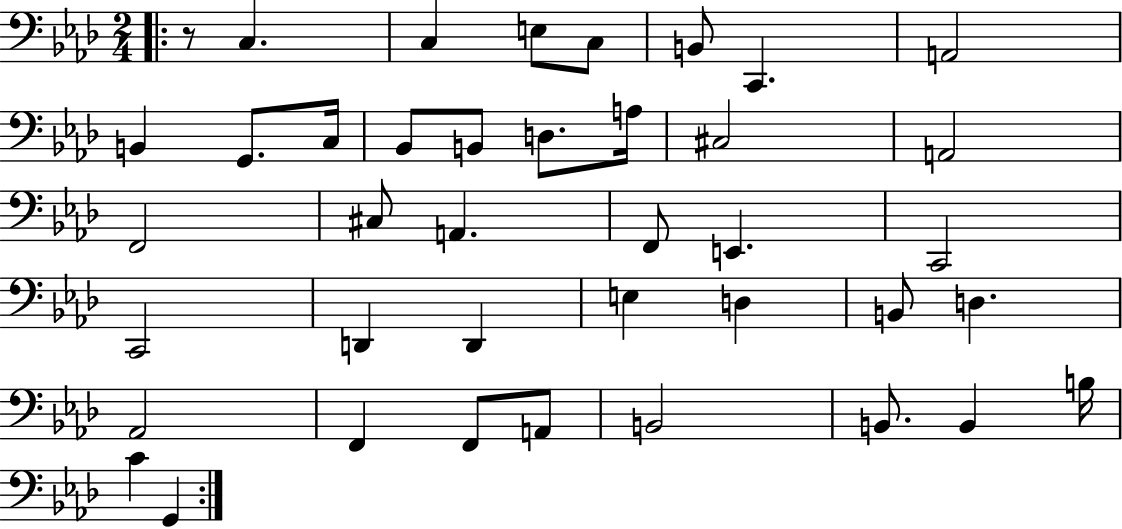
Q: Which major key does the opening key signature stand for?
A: Ab major